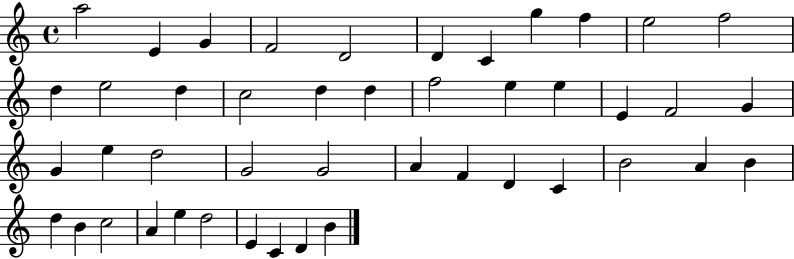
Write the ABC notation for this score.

X:1
T:
M:C
L:1/8
K:C
a4 E2 G2 | F4 D4 | D2 C2 g2 f2 | e4 f4 |
d2 e4 d2 | c4 d2 d2 | f4 e2 e2 | E2 F4 G2 |
G2 e2 d4 | G4 G4 | A2 F2 D2 C2 | B4 A2 B2 |
d2 B2 c4 | A2 e2 d4 | E2 C2 D2 B2 |]